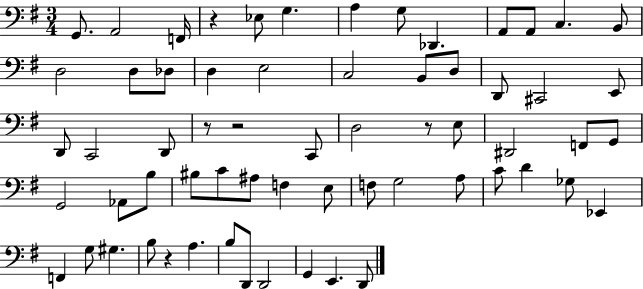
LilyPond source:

{
  \clef bass
  \numericTimeSignature
  \time 3/4
  \key g \major
  g,8. a,2 f,16 | r4 ees8 g4. | a4 g8 des,4. | a,8 a,8 c4. b,8 | \break d2 d8 des8 | d4 e2 | c2 b,8 d8 | d,8 cis,2 e,8 | \break d,8 c,2 d,8 | r8 r2 c,8 | d2 r8 e8 | dis,2 f,8 g,8 | \break g,2 aes,8 b8 | bis8 c'8 ais8 f4 e8 | f8 g2 a8 | c'8 d'4 ges8 ees,4 | \break f,4 g8 gis4. | b8 r4 a4. | b8 d,8 d,2 | g,4 e,4. d,8 | \break \bar "|."
}